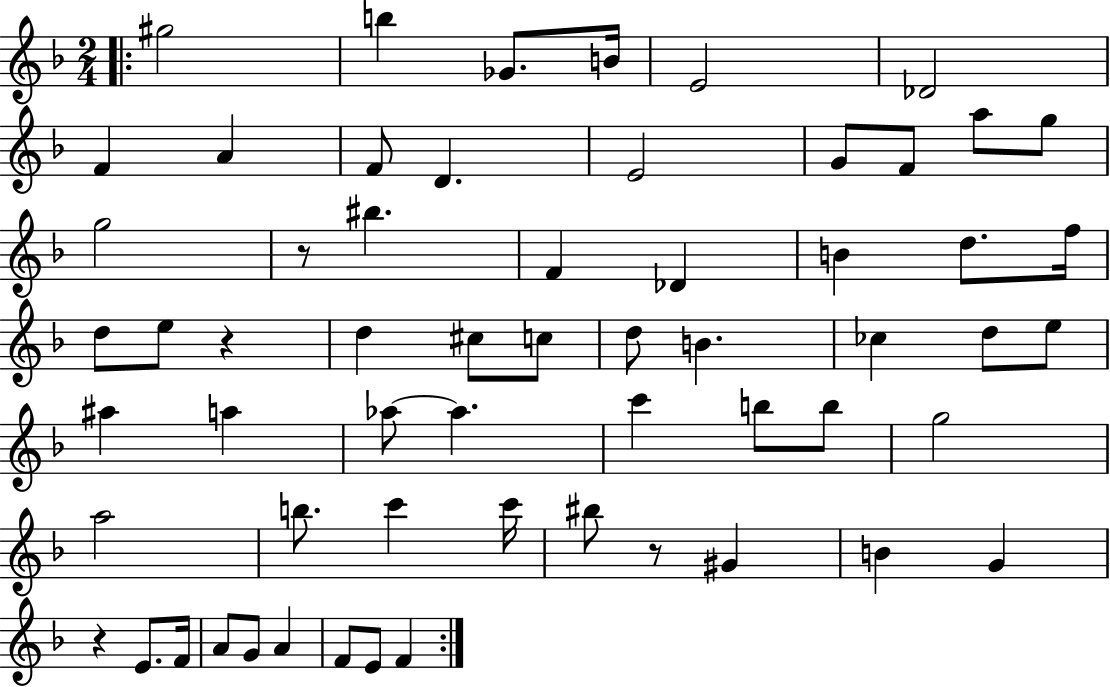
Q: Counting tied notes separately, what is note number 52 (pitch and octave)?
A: G4